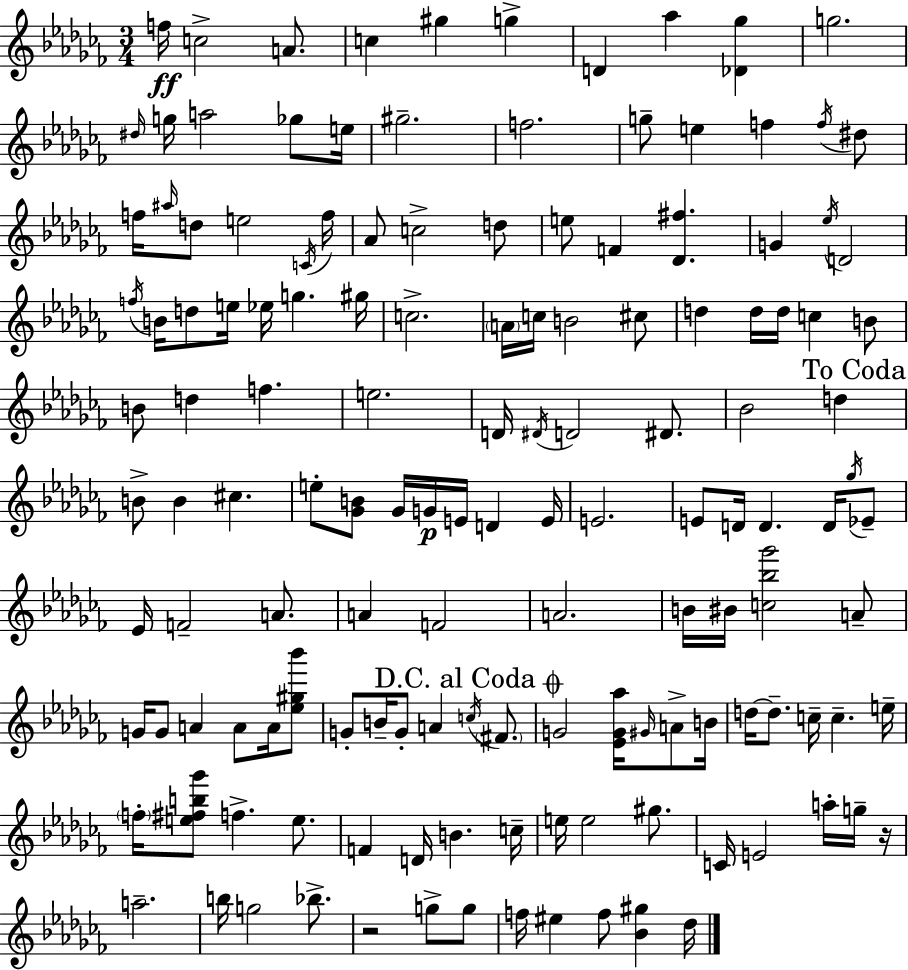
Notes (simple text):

F5/s C5/h A4/e. C5/q G#5/q G5/q D4/q Ab5/q [Db4,Gb5]/q G5/h. {D#5/s} G5/s A5/h Gb5/e E5/s G#5/h. F5/h. G5/e E5/q F5/q {F5/s} D#5/e F5/s {A#5/s} D5/e E5/h {C4/s} F5/s Ab4/e C5/h D5/e E5/e F4/q [Db4,F#5]/q. G4/q {Eb5/s} D4/h {F5/s} B4/s D5/e E5/s Eb5/s G5/q. G#5/s C5/h. A4/s C5/s B4/h C#5/e D5/q D5/s D5/s C5/q B4/e B4/e D5/q F5/q. E5/h. D4/s {D#4/s} D4/h D#4/e. Bb4/h D5/q B4/e B4/q C#5/q. E5/e [Gb4,B4]/e Gb4/s G4/s E4/s D4/q E4/s E4/h. E4/e D4/s D4/q. D4/s {Gb5/s} Eb4/e Eb4/s F4/h A4/e. A4/q F4/h A4/h. B4/s B#4/s [C5,Bb5,Gb6]/h A4/e G4/s G4/e A4/q A4/e A4/s [Eb5,G#5,Bb6]/e G4/e B4/s G4/e A4/q {C5/s} F#4/e. G4/h [Eb4,G4,Ab5]/s {G#4/s} A4/e B4/s D5/s D5/e. C5/s C5/q. E5/s F5/s [E5,F#5,B5,Gb6]/e F5/q. E5/e. F4/q D4/s B4/q. C5/s E5/s E5/h G#5/e. C4/s E4/h A5/s G5/s R/s A5/h. B5/s G5/h Bb5/e. R/h G5/e G5/e F5/s E#5/q F5/e [Bb4,G#5]/q Db5/s